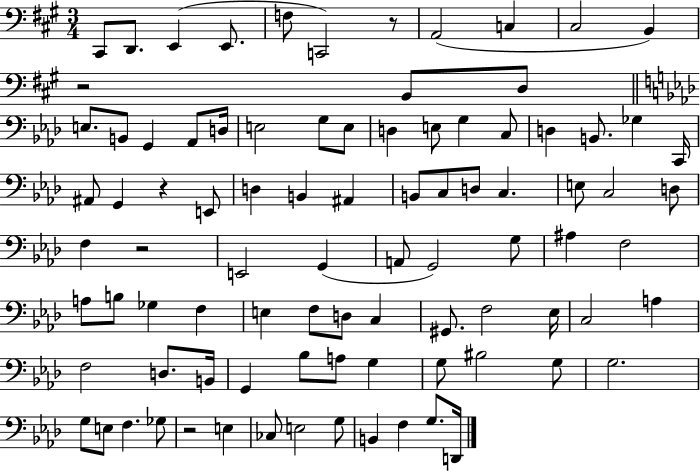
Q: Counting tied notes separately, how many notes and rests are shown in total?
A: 90